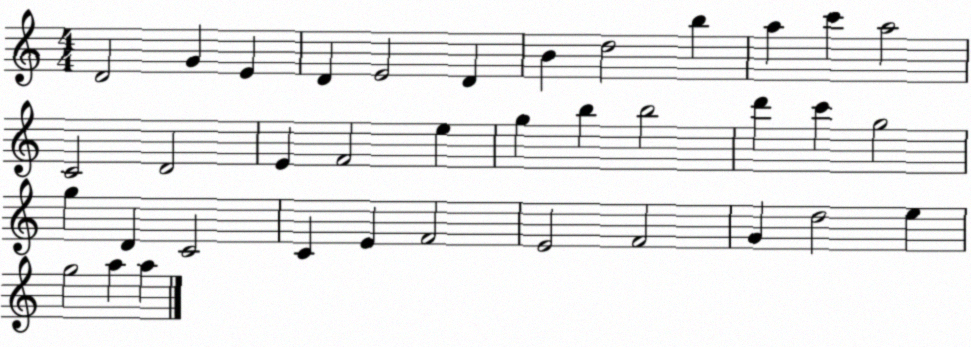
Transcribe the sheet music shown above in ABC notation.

X:1
T:
M:4/4
L:1/8
K:C
D4 G2 E2 | D2 E4 D2 | B2 d4 b2 | a2 c'2 a4 |
C4 D4 | E2 F4 e2 | g2 b2 b4 | d'2 c'2 g4 |
g2 D2 C4 | C2 E2 F4 | E4 F4 | G2 d4 e2 |
g4 a2 a2 |]